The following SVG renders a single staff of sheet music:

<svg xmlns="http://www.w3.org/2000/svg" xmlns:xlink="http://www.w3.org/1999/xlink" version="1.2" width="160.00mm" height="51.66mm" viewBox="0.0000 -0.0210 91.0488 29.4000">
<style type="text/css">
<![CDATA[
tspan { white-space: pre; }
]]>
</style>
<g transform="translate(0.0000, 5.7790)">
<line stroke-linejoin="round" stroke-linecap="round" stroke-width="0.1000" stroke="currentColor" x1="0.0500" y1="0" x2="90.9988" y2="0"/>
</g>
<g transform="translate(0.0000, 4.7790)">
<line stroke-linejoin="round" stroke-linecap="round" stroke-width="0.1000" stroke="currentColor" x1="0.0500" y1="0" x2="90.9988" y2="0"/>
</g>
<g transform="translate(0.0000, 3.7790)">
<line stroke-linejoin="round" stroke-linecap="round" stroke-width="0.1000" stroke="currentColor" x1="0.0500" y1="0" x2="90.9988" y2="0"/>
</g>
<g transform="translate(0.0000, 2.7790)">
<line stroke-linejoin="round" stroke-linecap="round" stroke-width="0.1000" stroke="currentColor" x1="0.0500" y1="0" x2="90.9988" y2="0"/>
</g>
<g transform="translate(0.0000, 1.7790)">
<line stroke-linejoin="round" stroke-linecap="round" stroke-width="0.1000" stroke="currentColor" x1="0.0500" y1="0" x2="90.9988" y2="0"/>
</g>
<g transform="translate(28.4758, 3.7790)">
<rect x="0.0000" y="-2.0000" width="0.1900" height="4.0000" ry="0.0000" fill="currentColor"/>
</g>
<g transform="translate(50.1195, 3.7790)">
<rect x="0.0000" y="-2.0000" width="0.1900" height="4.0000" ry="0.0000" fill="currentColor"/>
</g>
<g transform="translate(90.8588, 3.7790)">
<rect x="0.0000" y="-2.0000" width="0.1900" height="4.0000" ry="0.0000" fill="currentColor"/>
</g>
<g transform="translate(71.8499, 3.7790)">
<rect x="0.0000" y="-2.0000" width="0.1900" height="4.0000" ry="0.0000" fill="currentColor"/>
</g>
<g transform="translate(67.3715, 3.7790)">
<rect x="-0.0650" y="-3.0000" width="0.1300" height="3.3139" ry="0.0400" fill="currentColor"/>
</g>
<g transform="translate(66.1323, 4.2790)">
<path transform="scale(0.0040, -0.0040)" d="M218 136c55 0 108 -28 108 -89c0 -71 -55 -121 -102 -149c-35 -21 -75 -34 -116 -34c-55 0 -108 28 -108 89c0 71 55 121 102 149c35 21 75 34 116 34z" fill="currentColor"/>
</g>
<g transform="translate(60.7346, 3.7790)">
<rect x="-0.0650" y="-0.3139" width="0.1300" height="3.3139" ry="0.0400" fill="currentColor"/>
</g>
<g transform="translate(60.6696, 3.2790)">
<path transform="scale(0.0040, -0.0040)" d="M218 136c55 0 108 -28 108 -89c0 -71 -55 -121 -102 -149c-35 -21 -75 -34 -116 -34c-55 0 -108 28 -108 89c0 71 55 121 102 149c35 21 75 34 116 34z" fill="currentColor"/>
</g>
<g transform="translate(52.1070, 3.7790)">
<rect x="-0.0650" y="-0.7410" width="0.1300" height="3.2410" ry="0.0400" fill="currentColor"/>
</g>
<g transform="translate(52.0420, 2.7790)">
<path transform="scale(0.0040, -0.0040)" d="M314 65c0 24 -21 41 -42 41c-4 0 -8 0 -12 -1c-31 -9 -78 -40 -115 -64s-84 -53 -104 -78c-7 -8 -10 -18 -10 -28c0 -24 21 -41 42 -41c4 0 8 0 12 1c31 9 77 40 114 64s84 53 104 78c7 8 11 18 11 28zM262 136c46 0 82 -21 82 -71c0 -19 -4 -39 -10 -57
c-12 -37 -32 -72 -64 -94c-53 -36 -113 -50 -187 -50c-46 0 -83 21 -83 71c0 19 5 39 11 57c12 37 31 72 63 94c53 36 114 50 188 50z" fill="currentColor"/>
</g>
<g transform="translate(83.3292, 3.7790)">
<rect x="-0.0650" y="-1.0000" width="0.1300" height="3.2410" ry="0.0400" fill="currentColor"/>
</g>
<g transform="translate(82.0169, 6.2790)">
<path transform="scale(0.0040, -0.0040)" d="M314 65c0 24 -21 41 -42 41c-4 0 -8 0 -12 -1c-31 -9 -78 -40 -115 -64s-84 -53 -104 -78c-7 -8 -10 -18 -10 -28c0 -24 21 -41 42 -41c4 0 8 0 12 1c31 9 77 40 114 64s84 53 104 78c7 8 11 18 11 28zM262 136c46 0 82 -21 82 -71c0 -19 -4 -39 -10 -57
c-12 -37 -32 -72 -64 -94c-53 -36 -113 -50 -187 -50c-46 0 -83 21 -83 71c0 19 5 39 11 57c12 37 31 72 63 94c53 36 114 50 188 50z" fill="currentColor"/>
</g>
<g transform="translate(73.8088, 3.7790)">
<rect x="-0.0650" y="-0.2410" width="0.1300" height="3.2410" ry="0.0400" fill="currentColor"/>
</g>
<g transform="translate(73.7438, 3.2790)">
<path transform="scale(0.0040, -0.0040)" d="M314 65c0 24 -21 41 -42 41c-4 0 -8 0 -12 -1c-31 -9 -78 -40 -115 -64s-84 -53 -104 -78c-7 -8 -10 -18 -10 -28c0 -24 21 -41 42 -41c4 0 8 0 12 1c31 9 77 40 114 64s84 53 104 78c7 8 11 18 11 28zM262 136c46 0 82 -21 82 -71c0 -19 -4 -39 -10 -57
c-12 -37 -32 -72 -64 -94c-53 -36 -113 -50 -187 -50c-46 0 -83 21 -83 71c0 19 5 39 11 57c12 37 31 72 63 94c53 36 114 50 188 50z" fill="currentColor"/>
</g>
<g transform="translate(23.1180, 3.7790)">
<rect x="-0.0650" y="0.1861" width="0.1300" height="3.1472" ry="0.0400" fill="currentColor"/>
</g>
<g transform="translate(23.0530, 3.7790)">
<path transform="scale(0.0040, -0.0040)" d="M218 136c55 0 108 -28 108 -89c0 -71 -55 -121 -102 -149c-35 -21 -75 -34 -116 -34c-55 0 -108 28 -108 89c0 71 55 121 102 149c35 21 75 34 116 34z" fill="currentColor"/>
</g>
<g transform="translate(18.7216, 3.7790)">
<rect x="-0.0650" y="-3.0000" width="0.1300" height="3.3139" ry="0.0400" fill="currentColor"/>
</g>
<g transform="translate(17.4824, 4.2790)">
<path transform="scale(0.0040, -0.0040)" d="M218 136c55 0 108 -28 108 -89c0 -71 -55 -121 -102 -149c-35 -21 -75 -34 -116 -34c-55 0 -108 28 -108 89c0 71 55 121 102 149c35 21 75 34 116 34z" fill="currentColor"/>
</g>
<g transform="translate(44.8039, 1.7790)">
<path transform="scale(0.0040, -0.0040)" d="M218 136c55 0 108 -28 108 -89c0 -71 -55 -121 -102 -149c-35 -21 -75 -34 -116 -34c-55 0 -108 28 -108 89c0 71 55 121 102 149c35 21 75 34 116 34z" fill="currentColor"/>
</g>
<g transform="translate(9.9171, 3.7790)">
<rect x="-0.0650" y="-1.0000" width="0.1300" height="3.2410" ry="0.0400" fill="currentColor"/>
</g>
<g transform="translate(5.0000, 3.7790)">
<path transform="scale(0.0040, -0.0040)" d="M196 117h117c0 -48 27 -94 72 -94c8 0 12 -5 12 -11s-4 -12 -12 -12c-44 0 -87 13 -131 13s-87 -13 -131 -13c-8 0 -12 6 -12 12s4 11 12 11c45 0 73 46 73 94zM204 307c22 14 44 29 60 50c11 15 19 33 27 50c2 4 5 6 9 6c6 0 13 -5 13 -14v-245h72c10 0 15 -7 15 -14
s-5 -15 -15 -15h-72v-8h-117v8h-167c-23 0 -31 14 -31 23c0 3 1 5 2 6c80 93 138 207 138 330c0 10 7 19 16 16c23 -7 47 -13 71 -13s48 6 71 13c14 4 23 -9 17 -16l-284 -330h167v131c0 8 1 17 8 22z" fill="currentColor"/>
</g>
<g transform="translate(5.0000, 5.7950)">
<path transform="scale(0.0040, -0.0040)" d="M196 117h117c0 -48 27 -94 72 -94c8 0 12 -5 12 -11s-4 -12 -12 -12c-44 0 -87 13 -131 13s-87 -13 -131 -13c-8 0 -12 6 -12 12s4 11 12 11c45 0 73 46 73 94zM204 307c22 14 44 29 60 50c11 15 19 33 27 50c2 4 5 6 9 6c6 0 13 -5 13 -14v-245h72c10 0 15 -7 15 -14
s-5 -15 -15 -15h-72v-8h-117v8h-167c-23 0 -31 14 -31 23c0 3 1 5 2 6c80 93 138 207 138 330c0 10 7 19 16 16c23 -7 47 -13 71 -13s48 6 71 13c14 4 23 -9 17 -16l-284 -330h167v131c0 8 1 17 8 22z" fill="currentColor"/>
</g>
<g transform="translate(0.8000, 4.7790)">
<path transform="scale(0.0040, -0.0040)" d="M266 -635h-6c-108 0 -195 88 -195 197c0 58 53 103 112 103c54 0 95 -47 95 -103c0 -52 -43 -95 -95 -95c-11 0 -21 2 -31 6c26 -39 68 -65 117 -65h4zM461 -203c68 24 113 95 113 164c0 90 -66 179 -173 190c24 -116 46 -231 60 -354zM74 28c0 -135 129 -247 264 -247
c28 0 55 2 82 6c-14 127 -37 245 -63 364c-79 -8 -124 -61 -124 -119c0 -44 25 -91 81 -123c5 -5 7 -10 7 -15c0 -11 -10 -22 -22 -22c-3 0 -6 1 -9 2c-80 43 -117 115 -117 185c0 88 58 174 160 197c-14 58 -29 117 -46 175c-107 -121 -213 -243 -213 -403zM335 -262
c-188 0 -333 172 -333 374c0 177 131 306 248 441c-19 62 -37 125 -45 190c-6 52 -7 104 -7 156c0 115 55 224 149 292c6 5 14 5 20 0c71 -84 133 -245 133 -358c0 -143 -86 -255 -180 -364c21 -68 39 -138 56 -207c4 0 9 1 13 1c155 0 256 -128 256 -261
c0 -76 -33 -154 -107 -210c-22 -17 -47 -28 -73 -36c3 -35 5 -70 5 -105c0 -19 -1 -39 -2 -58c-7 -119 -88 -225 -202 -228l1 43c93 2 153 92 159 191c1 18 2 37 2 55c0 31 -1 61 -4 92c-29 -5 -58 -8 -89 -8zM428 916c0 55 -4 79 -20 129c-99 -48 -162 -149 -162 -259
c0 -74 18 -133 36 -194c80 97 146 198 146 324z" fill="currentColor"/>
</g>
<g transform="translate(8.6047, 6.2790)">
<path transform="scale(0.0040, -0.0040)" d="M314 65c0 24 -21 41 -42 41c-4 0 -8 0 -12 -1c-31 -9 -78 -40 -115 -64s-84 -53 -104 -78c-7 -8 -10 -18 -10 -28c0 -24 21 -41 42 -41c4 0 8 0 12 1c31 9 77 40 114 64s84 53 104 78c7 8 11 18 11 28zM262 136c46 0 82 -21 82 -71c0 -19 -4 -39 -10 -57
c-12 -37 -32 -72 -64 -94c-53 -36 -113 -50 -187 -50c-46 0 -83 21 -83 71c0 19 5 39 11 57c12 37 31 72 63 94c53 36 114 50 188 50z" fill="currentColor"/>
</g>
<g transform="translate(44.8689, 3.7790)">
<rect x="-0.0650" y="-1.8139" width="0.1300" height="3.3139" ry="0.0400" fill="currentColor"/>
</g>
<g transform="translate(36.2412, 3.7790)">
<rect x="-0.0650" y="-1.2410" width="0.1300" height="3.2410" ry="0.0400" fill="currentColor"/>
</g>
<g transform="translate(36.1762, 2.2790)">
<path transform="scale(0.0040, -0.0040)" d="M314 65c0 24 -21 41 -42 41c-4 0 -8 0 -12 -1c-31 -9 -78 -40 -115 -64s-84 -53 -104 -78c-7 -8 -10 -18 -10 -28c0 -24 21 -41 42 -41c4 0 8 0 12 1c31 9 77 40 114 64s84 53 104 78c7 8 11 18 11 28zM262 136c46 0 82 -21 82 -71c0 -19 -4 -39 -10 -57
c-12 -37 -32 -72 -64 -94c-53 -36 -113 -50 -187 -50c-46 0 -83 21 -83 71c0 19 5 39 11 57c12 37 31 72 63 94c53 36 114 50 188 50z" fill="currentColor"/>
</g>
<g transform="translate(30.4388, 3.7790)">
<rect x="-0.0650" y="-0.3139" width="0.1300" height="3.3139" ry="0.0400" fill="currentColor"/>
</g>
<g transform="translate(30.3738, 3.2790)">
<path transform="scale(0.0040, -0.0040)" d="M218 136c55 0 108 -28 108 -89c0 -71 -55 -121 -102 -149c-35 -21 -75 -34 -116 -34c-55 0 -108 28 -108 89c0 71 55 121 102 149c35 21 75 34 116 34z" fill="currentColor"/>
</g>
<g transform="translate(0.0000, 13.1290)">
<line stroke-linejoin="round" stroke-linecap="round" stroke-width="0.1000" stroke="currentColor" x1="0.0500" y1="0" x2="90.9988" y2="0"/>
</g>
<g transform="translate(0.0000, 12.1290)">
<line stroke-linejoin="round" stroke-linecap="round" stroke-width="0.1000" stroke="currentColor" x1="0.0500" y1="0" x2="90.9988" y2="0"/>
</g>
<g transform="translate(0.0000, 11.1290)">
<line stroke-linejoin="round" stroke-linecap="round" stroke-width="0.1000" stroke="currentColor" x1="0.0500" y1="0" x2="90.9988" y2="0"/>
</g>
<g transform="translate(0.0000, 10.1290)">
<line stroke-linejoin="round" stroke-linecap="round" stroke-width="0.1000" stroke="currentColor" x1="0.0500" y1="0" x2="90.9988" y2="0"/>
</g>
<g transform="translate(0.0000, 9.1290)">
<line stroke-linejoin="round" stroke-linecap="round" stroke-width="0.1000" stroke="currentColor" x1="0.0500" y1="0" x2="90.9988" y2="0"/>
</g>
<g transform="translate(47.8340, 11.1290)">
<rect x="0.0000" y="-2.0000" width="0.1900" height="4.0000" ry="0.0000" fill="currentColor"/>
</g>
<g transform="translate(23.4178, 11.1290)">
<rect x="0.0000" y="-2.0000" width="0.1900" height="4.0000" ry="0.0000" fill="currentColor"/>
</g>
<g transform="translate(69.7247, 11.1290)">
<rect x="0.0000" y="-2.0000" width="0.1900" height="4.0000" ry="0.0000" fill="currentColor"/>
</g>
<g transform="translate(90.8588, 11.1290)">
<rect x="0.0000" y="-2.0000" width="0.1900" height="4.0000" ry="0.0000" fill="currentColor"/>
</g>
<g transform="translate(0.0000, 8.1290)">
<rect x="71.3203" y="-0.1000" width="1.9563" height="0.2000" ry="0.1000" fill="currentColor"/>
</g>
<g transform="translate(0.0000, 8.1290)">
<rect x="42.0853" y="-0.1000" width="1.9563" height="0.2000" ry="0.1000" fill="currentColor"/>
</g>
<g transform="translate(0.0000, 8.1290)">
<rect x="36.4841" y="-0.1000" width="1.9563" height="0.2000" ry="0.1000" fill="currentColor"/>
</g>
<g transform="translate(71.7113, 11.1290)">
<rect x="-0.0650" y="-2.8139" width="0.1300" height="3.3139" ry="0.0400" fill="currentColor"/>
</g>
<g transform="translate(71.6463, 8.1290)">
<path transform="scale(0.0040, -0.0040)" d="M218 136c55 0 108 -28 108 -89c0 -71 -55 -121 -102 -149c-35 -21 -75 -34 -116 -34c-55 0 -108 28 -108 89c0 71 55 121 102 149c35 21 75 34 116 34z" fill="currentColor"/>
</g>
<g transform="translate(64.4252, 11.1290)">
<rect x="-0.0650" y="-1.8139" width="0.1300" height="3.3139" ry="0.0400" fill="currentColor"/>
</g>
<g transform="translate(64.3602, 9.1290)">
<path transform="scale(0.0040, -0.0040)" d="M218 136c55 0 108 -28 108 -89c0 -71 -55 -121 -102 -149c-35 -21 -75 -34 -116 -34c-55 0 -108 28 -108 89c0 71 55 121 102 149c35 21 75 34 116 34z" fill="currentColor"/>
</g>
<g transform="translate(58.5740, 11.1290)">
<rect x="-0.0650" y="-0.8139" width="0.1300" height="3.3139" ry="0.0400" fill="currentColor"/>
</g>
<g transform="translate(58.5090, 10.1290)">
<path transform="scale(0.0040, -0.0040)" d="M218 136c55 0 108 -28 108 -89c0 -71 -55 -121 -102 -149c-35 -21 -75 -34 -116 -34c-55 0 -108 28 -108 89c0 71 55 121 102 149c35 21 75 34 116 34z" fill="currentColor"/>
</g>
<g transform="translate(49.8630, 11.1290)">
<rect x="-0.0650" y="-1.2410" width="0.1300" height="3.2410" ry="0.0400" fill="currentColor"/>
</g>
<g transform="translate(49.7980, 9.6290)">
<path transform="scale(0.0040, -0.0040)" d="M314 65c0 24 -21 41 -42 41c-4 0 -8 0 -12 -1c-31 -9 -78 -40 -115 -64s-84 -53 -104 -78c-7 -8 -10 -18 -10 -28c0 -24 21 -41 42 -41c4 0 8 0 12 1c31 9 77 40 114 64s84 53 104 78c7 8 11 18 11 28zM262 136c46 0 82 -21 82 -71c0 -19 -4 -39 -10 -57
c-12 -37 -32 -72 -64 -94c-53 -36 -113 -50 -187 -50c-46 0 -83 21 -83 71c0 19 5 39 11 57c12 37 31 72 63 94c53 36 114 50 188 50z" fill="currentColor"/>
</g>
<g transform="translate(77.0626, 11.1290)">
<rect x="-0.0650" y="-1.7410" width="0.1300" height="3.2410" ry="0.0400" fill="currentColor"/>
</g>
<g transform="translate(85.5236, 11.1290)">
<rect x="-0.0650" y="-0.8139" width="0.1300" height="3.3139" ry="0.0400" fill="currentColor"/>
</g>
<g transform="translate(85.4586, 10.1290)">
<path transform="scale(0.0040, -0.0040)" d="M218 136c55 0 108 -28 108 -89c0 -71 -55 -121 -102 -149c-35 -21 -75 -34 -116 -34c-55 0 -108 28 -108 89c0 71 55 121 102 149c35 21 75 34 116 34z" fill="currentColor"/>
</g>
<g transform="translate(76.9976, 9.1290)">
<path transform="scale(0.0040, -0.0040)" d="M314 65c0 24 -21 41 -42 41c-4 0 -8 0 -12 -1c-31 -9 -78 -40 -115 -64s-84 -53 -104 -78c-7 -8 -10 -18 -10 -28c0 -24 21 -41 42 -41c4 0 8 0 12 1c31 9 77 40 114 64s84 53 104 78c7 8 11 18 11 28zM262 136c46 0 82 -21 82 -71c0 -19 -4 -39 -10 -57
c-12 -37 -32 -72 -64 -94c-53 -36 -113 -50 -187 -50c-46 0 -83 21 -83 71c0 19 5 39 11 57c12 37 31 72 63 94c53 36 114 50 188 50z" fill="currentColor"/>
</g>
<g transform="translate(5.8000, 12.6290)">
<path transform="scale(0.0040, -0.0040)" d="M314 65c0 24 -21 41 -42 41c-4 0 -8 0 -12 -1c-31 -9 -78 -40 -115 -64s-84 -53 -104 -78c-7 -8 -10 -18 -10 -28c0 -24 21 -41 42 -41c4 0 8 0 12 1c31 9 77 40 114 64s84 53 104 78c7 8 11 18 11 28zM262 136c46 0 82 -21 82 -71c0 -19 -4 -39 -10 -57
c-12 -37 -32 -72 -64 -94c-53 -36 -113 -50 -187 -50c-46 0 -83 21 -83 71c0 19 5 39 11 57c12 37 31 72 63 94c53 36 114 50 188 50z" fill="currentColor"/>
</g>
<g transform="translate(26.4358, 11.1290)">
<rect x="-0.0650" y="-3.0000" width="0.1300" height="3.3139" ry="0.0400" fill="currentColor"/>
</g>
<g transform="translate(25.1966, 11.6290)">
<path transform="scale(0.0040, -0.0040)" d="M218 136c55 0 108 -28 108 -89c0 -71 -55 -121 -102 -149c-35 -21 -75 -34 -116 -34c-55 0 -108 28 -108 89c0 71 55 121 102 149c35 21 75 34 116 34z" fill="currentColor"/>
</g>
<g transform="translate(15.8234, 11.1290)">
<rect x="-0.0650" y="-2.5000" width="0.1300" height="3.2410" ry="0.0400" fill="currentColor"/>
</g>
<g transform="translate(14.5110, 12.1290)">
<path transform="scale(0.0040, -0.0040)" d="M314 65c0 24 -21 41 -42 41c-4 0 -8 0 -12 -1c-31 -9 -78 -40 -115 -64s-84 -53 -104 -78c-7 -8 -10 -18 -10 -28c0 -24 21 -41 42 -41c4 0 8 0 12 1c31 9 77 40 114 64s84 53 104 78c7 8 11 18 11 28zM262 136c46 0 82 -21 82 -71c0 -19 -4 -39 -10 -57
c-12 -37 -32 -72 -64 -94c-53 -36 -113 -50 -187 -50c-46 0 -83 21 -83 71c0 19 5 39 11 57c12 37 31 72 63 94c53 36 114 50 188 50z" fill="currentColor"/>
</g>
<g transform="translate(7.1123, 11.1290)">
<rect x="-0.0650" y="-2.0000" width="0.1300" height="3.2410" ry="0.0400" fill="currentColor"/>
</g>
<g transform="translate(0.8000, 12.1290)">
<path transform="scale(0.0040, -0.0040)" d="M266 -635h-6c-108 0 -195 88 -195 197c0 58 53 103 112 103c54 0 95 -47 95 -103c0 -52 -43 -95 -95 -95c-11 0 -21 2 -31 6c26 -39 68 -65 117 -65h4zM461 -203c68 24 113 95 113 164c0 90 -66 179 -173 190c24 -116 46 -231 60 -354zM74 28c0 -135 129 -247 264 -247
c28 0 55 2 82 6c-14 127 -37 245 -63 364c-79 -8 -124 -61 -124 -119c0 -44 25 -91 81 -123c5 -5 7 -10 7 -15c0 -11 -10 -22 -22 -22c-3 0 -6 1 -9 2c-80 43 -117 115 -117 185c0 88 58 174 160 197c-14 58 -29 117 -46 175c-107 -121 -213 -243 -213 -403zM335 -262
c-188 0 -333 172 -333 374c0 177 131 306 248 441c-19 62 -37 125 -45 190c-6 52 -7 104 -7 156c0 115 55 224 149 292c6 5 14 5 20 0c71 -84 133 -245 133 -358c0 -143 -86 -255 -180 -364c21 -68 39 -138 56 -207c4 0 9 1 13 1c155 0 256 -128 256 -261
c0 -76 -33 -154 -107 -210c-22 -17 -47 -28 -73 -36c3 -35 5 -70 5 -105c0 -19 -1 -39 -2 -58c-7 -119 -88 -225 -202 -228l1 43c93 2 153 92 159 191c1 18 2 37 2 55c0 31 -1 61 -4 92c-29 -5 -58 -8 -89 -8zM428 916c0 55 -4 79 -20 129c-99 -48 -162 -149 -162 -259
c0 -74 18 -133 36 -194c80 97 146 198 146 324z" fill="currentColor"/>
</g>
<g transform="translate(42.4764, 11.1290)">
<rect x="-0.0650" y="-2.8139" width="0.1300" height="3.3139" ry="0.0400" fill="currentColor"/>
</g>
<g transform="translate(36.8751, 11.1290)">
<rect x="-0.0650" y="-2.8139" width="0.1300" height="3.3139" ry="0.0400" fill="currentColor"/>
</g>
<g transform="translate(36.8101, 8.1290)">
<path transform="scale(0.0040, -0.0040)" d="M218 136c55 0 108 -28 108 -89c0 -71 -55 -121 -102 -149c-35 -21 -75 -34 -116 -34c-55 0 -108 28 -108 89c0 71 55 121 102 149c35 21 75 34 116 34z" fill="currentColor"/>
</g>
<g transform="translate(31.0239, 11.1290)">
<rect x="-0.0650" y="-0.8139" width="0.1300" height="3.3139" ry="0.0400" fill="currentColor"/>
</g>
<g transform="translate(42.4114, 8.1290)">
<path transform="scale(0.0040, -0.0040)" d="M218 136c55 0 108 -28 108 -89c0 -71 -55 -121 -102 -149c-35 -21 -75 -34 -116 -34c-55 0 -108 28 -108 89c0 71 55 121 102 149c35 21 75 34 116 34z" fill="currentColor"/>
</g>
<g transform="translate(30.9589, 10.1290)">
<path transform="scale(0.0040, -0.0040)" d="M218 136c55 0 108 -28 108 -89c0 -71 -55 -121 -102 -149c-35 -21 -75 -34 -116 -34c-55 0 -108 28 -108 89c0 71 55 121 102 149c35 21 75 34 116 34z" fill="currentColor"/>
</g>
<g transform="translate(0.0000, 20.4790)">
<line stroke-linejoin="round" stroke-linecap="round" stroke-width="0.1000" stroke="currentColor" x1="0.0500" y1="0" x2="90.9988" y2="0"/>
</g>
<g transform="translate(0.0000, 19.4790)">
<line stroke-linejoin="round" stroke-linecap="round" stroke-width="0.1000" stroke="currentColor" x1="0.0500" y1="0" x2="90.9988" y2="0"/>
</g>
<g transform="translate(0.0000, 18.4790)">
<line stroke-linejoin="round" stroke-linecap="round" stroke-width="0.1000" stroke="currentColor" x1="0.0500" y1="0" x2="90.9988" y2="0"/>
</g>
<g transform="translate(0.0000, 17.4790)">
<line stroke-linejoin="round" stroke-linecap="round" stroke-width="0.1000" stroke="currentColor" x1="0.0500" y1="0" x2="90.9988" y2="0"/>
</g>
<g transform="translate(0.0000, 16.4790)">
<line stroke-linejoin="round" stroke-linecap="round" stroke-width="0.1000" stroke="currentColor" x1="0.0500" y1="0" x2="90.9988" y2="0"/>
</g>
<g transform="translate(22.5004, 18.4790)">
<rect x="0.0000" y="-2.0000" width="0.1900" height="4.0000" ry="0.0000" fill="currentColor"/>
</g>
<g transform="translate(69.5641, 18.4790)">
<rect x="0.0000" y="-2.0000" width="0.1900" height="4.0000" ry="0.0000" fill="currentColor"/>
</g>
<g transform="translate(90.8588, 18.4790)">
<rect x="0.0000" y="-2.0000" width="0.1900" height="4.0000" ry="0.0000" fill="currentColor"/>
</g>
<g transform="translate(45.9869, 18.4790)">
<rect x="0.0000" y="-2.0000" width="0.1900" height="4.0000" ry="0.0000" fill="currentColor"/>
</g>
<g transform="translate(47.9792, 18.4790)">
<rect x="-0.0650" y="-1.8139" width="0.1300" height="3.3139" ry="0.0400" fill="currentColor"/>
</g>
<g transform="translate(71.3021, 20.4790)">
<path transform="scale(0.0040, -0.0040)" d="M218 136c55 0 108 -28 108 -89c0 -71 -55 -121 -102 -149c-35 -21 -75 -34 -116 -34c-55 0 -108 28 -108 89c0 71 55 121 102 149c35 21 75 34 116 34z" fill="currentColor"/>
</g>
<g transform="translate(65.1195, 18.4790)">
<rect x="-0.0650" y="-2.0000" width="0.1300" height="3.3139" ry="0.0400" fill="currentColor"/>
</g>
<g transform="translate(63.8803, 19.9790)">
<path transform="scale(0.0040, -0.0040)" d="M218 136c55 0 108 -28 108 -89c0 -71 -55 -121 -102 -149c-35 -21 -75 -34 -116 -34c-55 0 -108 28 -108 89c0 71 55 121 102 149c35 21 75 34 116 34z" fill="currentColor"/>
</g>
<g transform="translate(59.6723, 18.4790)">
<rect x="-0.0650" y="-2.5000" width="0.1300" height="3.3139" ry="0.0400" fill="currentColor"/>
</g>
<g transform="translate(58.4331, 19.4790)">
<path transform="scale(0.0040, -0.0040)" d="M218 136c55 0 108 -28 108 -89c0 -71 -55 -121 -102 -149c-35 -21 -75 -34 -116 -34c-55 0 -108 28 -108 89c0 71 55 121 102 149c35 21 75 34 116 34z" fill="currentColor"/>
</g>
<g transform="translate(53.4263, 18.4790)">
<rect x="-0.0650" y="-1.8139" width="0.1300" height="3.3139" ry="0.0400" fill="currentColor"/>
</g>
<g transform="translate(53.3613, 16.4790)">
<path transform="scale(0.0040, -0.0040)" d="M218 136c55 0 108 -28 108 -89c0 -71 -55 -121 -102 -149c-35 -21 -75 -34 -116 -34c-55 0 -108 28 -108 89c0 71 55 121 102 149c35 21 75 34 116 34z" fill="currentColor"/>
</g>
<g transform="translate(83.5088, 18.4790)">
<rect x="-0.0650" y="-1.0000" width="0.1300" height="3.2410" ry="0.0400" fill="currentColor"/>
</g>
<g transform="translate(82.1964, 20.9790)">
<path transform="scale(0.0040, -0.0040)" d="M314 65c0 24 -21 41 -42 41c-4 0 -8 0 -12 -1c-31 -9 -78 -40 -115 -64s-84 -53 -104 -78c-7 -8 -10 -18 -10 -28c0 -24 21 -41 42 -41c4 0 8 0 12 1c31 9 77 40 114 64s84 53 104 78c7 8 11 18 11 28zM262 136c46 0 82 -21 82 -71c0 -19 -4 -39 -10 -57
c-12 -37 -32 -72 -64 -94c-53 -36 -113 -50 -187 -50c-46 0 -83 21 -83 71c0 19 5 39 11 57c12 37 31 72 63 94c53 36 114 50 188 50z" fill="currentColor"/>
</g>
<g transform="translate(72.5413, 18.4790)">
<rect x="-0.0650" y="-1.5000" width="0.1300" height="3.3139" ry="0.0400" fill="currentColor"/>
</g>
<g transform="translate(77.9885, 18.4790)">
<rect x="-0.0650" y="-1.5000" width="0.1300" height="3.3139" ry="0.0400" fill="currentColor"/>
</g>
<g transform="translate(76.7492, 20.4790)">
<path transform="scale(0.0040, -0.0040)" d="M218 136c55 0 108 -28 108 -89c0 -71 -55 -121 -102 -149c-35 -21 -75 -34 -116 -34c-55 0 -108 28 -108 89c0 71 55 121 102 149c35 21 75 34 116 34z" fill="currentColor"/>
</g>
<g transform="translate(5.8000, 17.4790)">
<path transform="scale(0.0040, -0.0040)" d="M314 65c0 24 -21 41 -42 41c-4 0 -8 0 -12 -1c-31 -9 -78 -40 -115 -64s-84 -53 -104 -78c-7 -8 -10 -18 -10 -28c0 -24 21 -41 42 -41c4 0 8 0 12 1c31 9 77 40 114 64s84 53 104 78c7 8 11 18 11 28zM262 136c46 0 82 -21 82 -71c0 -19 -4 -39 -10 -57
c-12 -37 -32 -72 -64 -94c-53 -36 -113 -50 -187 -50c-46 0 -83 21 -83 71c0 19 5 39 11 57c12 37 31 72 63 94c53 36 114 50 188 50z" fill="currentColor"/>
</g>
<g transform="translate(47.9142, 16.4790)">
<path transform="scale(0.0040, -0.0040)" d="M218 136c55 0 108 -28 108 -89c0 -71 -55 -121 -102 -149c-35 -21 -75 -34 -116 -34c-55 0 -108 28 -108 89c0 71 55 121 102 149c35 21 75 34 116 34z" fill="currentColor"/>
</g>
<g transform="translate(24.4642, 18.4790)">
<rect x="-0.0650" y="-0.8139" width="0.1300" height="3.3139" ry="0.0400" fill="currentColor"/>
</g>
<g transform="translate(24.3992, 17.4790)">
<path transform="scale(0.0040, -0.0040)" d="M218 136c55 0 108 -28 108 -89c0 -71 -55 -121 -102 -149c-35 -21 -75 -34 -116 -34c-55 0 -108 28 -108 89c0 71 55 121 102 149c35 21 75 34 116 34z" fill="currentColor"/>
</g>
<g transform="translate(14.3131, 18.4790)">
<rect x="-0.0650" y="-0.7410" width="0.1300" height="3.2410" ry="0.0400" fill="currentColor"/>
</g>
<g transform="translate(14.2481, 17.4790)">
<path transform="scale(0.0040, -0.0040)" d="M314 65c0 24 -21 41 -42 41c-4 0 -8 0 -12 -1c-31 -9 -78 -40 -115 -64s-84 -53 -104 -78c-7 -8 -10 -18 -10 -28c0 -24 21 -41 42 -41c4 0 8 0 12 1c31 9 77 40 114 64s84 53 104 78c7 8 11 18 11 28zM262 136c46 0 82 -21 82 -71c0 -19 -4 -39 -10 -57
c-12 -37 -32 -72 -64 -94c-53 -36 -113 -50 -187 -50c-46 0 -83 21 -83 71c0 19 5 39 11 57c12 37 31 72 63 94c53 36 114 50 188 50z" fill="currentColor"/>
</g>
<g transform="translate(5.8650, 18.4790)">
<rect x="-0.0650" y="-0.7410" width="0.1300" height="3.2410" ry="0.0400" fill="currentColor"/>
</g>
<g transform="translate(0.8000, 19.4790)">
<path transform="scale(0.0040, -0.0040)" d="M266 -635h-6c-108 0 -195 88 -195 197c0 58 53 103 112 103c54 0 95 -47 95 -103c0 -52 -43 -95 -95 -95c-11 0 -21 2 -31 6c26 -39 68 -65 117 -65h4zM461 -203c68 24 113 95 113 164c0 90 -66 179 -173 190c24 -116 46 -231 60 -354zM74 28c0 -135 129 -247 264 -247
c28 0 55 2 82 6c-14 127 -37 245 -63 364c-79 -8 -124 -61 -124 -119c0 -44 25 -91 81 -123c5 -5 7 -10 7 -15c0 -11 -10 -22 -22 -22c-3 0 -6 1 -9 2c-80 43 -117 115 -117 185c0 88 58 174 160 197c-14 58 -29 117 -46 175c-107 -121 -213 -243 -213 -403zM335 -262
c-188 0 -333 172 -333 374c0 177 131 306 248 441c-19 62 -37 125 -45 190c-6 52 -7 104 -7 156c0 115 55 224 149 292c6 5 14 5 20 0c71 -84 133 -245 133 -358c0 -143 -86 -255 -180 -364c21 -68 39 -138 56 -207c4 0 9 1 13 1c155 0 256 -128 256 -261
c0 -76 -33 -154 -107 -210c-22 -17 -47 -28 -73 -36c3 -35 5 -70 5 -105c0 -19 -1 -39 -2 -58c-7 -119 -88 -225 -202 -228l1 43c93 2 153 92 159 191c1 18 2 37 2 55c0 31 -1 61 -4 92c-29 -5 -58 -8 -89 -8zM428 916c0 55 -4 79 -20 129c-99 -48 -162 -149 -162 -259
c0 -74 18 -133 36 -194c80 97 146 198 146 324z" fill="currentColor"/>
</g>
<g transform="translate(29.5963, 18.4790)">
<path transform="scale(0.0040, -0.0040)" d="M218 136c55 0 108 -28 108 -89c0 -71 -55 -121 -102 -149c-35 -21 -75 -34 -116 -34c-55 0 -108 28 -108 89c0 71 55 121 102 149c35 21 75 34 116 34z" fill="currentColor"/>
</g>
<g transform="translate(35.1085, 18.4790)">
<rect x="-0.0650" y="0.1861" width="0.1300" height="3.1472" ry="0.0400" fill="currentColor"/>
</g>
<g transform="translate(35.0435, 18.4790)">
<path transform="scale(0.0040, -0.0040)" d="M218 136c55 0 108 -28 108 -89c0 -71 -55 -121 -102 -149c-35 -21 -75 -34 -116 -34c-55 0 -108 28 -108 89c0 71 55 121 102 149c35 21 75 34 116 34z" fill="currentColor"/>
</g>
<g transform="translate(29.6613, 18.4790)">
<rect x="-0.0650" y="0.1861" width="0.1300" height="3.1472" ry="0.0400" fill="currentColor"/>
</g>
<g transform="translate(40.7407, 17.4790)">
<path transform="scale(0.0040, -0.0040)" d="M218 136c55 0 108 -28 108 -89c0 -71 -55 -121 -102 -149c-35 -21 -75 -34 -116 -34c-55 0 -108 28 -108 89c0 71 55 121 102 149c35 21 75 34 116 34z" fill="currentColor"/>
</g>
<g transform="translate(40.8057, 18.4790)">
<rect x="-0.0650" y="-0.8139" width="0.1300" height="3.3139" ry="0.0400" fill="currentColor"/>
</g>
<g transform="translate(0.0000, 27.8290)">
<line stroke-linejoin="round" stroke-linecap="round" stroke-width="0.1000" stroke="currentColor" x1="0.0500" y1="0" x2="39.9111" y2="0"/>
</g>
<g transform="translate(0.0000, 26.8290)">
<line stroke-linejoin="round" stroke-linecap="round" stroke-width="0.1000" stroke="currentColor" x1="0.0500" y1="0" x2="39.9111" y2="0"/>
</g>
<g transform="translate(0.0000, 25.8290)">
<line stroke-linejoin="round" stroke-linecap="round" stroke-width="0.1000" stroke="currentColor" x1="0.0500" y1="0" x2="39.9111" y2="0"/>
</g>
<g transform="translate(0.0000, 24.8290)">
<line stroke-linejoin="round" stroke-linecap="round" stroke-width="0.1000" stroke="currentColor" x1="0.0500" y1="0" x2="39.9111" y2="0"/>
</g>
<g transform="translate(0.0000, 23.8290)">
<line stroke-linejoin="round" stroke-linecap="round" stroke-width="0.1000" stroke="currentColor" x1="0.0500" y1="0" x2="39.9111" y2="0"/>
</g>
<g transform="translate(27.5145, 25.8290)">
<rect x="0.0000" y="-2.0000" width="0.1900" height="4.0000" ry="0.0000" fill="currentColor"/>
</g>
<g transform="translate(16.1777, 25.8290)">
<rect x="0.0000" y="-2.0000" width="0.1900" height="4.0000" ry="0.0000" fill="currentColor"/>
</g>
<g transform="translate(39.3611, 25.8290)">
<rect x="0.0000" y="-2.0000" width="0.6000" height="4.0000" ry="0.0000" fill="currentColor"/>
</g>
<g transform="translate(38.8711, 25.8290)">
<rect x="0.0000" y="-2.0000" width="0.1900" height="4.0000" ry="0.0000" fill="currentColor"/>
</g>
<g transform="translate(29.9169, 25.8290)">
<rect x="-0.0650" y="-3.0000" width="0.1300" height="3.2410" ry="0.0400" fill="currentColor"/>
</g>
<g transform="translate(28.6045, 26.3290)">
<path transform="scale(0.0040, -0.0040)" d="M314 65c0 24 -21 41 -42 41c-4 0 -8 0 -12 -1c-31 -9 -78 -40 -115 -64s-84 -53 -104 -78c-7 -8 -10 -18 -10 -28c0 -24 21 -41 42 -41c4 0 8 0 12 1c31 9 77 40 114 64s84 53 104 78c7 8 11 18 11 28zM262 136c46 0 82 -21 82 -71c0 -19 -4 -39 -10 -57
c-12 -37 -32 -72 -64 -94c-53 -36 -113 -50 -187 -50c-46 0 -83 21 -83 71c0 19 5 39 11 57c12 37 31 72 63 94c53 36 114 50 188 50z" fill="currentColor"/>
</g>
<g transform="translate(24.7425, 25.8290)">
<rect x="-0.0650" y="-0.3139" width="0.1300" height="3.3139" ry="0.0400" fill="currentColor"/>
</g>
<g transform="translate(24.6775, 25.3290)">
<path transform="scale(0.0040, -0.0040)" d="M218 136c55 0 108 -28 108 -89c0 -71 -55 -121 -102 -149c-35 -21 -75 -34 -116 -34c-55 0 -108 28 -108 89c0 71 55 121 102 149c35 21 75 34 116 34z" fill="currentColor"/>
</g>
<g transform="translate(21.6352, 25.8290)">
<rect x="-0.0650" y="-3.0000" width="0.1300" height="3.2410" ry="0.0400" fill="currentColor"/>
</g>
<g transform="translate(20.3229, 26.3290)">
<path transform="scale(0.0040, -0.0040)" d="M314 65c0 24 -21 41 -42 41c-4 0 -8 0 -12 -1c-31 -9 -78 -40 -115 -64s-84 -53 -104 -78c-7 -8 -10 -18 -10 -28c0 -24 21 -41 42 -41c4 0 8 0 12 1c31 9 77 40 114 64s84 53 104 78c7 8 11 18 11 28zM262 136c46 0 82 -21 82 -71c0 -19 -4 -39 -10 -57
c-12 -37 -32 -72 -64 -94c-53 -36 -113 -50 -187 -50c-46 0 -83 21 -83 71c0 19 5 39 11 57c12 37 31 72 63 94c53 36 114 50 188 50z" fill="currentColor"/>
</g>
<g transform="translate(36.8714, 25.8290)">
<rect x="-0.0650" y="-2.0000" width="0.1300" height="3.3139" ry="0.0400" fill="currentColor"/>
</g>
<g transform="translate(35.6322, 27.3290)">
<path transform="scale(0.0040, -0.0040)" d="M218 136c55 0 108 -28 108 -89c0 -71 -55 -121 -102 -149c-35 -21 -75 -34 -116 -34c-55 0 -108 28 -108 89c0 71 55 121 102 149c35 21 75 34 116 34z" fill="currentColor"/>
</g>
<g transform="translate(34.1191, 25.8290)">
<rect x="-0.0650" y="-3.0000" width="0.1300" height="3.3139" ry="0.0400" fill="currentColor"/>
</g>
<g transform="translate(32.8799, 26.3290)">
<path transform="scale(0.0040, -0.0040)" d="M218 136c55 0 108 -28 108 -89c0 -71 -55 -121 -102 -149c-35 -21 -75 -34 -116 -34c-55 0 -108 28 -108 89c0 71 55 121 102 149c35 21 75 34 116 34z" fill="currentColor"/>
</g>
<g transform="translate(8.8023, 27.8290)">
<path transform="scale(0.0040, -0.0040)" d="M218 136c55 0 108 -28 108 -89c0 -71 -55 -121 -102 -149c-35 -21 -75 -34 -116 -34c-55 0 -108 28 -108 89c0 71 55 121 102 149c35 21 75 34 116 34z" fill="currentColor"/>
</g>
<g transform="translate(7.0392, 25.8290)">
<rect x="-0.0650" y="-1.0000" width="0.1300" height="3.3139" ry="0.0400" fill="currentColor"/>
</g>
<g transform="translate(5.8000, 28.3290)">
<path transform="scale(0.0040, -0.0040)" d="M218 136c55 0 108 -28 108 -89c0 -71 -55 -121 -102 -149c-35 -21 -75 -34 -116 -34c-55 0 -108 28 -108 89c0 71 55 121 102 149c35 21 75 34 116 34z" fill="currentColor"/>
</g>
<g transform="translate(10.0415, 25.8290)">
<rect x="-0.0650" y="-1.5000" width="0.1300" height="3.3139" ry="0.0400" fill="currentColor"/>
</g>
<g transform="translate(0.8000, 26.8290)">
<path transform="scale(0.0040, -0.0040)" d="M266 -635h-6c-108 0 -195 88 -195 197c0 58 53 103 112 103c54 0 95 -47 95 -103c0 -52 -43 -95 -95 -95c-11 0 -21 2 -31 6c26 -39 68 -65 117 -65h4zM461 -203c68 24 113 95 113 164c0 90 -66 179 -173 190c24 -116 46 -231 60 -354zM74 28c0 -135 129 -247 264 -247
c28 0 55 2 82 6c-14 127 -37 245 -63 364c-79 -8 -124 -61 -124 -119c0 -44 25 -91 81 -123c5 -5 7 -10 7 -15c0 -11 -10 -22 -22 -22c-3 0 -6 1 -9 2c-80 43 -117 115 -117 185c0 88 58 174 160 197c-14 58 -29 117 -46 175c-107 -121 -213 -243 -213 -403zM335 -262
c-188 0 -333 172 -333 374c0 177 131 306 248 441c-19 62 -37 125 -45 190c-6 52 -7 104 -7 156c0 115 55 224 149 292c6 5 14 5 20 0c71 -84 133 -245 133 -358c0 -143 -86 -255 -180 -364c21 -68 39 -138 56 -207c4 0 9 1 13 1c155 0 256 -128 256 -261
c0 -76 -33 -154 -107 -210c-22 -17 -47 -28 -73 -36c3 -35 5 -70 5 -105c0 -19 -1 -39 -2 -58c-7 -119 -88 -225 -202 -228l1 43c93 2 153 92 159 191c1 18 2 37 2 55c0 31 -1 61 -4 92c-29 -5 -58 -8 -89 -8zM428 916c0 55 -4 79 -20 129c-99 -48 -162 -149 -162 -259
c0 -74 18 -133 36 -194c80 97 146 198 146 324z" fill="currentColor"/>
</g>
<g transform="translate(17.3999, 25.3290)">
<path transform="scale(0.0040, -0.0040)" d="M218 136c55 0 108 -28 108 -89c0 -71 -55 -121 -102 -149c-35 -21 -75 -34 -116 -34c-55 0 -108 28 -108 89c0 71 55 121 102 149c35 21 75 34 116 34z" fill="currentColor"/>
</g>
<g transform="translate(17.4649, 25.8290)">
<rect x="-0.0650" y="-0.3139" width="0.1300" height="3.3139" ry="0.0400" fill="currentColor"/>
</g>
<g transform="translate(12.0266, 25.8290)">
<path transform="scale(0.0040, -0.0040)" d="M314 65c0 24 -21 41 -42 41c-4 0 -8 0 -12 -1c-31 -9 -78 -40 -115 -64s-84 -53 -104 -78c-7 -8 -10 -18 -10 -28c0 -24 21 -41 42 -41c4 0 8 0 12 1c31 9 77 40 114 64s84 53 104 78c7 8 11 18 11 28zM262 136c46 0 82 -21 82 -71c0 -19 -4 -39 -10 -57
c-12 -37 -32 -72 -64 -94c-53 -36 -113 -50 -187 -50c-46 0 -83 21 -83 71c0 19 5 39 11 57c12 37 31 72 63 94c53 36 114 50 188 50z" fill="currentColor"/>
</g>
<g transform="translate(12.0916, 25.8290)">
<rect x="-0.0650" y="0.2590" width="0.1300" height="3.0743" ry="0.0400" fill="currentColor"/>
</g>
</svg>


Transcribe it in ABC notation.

X:1
T:
M:4/4
L:1/8
K:C
D4 A2 B2 | c2 e4 f2 | d4 c2 A2 | c4 D4 |
F4 G4 | A2 d2 a2 a2 | e4 d2 f2 | a2 f4 d2 |
d4 d4 | d2 B2 B2 d2 | f2 f2 G2 F2 | E2 E2 D4 |
D2 E2 B4 | c2 A4 c2 | A4 A2 F2 |]